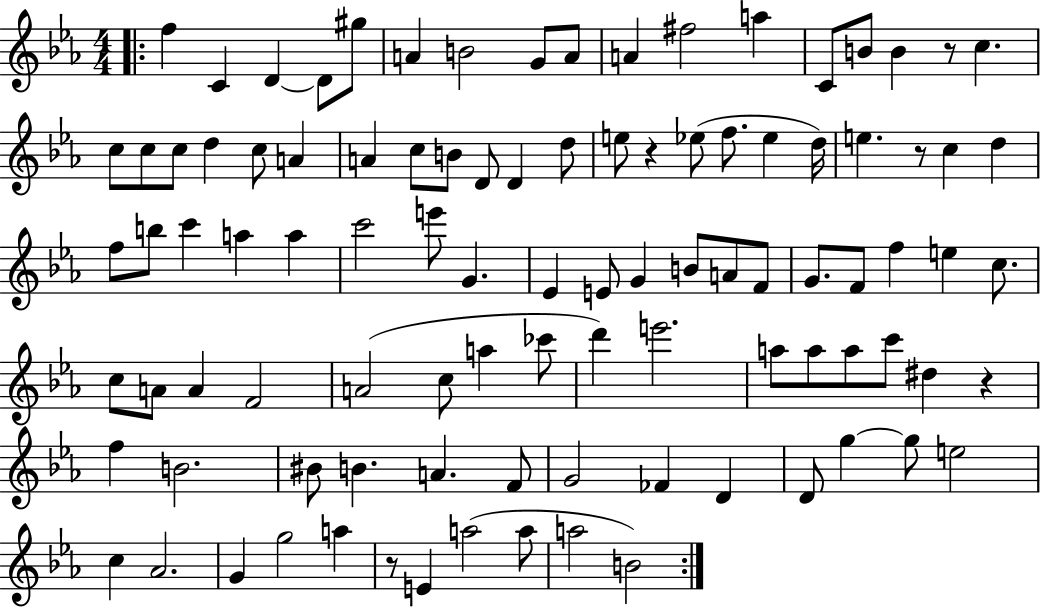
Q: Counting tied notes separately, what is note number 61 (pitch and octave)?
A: C5